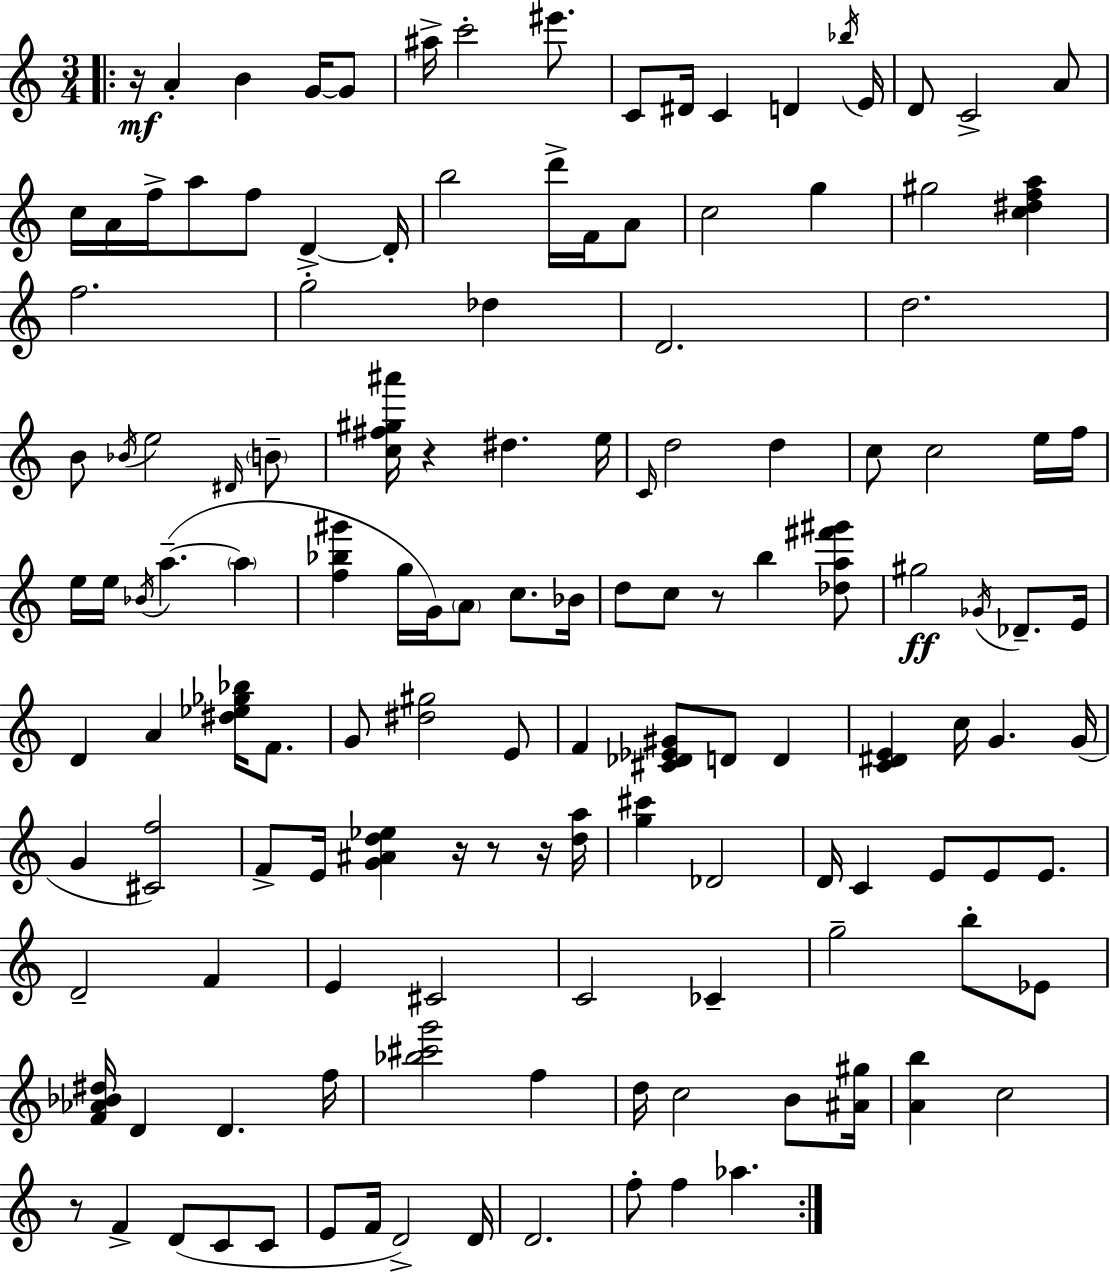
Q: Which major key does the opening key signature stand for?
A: C major